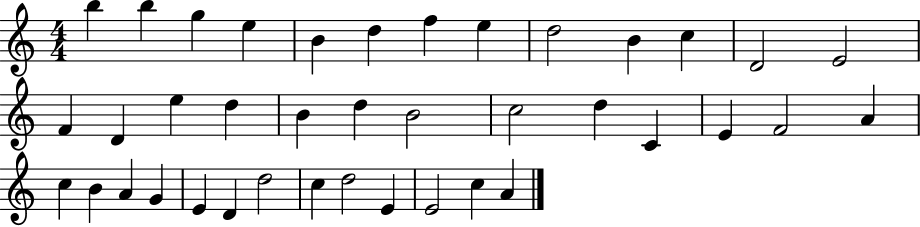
B5/q B5/q G5/q E5/q B4/q D5/q F5/q E5/q D5/h B4/q C5/q D4/h E4/h F4/q D4/q E5/q D5/q B4/q D5/q B4/h C5/h D5/q C4/q E4/q F4/h A4/q C5/q B4/q A4/q G4/q E4/q D4/q D5/h C5/q D5/h E4/q E4/h C5/q A4/q